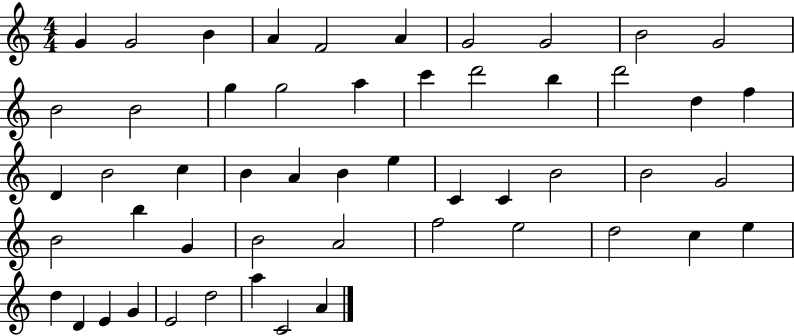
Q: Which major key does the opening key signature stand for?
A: C major